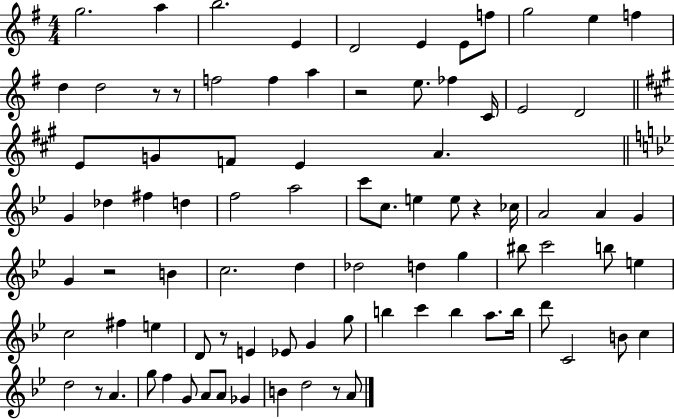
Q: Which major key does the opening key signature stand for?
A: G major